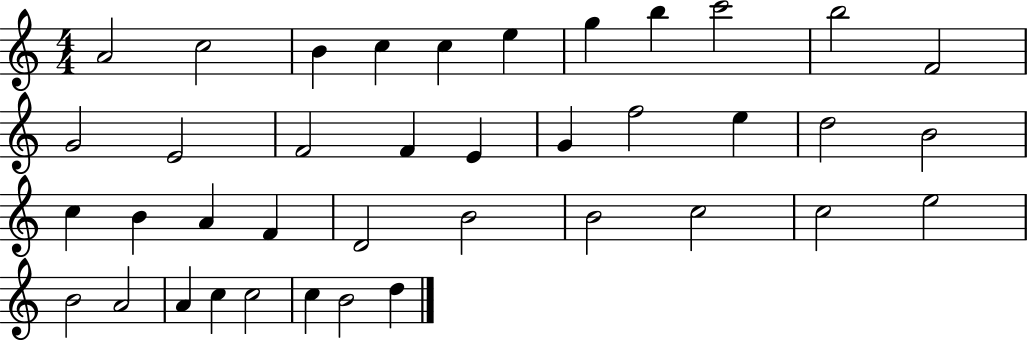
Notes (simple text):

A4/h C5/h B4/q C5/q C5/q E5/q G5/q B5/q C6/h B5/h F4/h G4/h E4/h F4/h F4/q E4/q G4/q F5/h E5/q D5/h B4/h C5/q B4/q A4/q F4/q D4/h B4/h B4/h C5/h C5/h E5/h B4/h A4/h A4/q C5/q C5/h C5/q B4/h D5/q